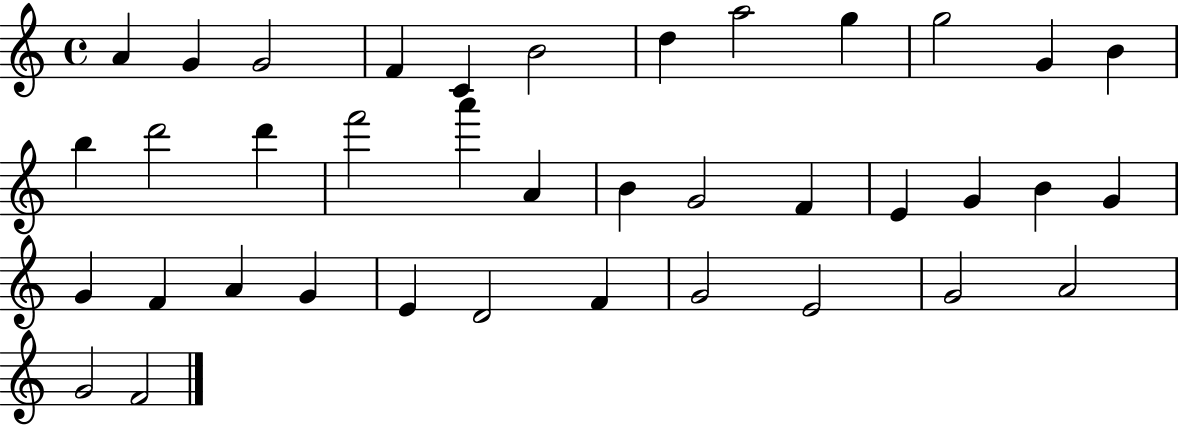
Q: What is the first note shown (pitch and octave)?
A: A4